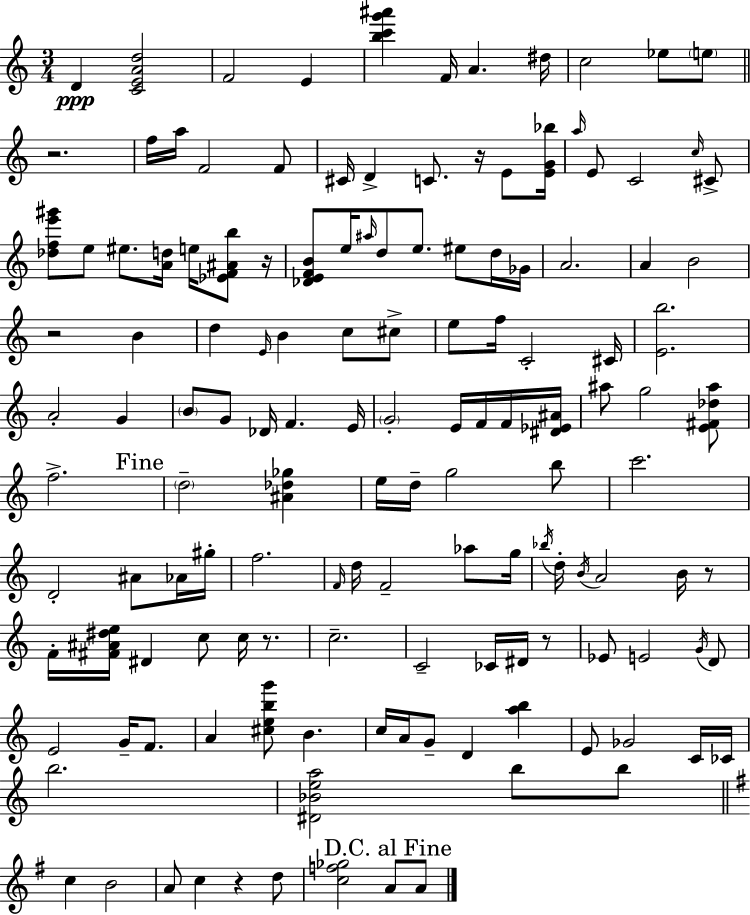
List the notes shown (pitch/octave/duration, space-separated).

D4/q [C4,E4,A4,D5]/h F4/h E4/q [B5,C6,G6,A#6]/q F4/s A4/q. D#5/s C5/h Eb5/e E5/e R/h. F5/s A5/s F4/h F4/e C#4/s D4/q C4/e. R/s E4/e [E4,G4,Bb5]/s {A5/s} E4/e C4/h {C5/s} C#4/e [Db5,F5,E6,G#6]/e E5/e E#5/e. [A4,D5]/s E5/s [Eb4,F4,A#4,B5]/e R/s [Db4,E4,F4,B4]/e E5/s {A#5/s} D5/e E5/e. E#5/e D5/s Gb4/s A4/h. A4/q B4/h R/h B4/q D5/q {E4/s} B4/q C5/e C#5/e E5/e F5/s C4/h C#4/s [E4,B5]/h. A4/h G4/q B4/e G4/e Db4/s F4/q. E4/s G4/h E4/s F4/s F4/s [D#4,Eb4,A#4]/s A#5/e G5/h [E4,F#4,Db5,A#5]/e F5/h. D5/h [A#4,Db5,Gb5]/q E5/s D5/s G5/h B5/e C6/h. D4/h A#4/e Ab4/s G#5/s F5/h. {F4/s} D5/s F4/h Ab5/e G5/s {Bb5/s} D5/s {B4/s} A4/h B4/s R/e F4/s [F#4,A#4,D#5,E5]/s D#4/q C5/e C5/s R/e. C5/h. C4/h Cb4/s D#4/s R/e Eb4/e E4/h {G4/s} D4/e E4/h G4/s F4/e. A4/q [C#5,E5,B5,G6]/e B4/q. C5/s A4/s G4/e D4/q [A5,B5]/q E4/e Gb4/h C4/s Cb4/s B5/h. [D#4,Bb4,E5,A5]/h B5/e B5/e C5/q B4/h A4/e C5/q R/q D5/e [C5,F5,Gb5]/h A4/e A4/e